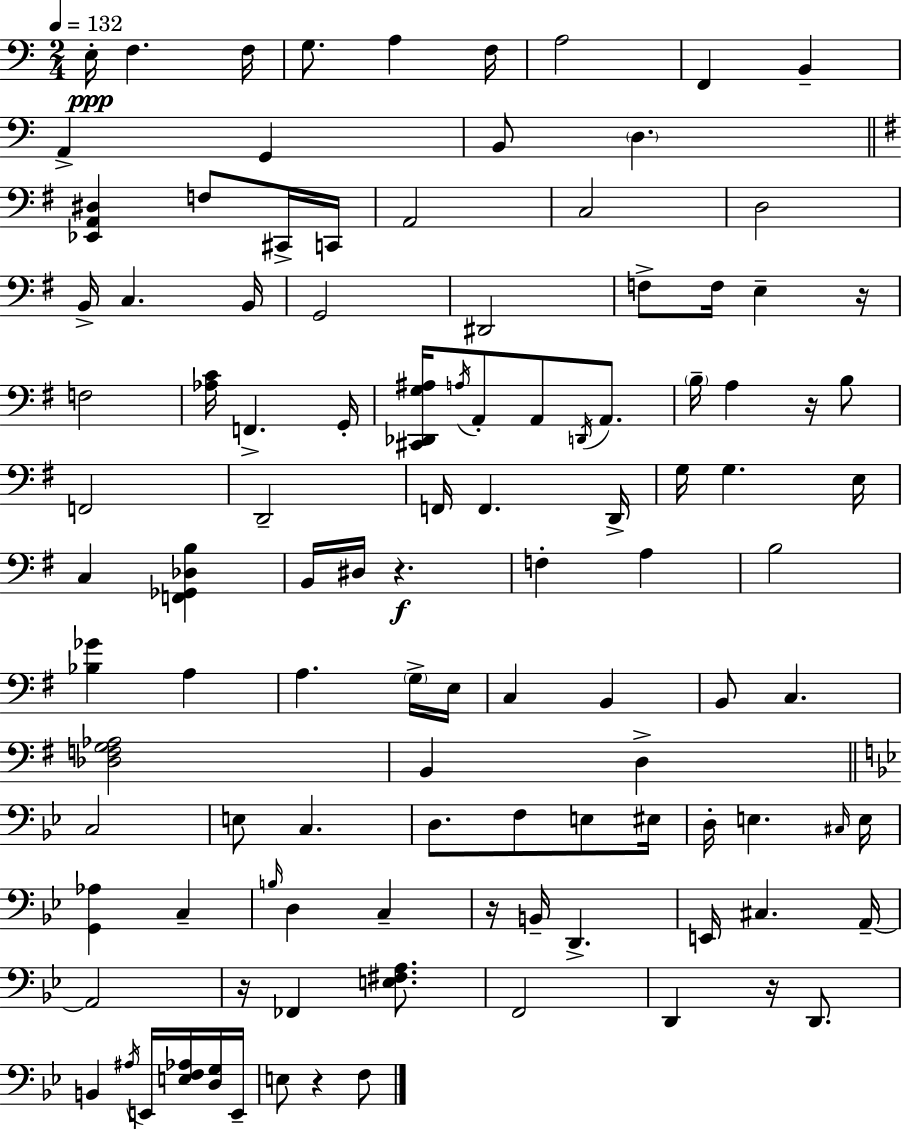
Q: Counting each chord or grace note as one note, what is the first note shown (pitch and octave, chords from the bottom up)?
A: E3